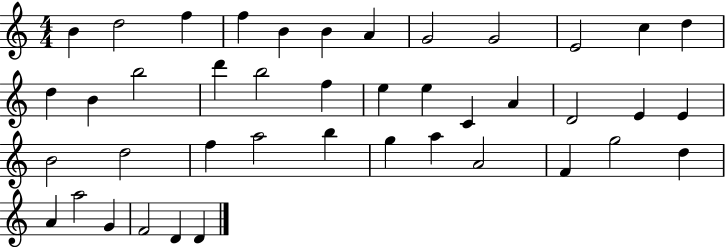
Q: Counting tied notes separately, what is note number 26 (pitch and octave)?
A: B4